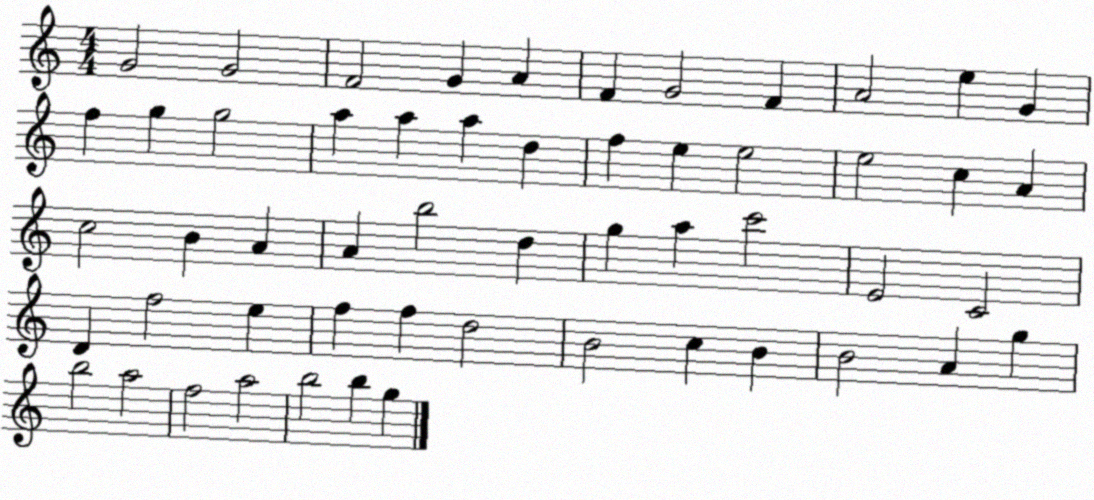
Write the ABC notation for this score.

X:1
T:
M:4/4
L:1/8
K:C
G4 G4 | F4 G2 A2 | F2 G4 F2 | A4 e2 G2 |
f2 g2 g4 | a2 a2 a2 d2 | f2 e2 e4 | e4 c2 A2 |
c4 B2 A2 | A2 b4 d2 | g2 a2 c'4 | E4 C4 |
D2 f4 e2 | f2 f2 d4 | B4 c2 B2 | B4 A2 g2 |
b4 a4 | f4 a4 | b4 b2 g2 |]